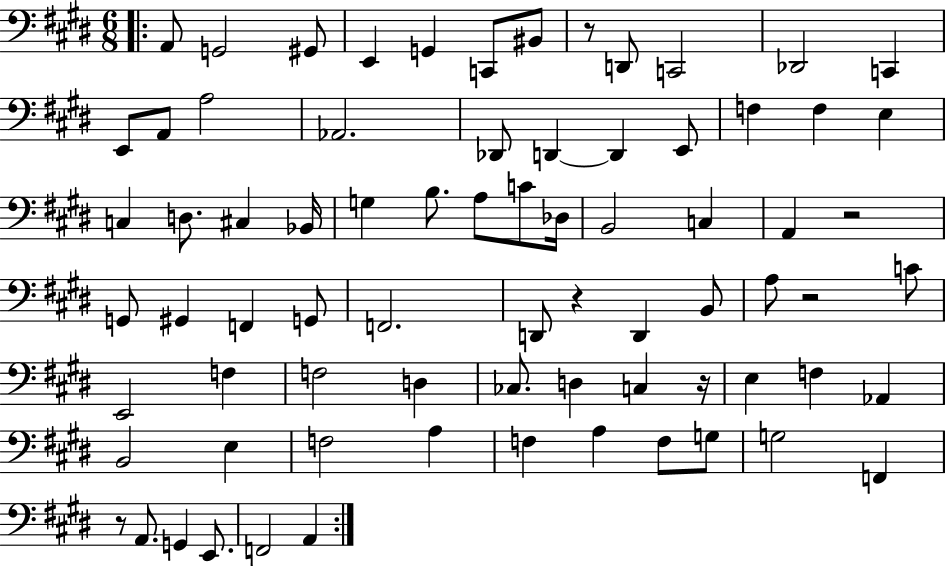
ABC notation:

X:1
T:
M:6/8
L:1/8
K:E clef=bass
|: A,, =G,,4 ^G,, | E,,2 =G,,2 =C,, ^B,, | z =D,, =C,,4 | _D,,4 =C,,2 |
E,, A,, A,4 | _A,,6 | _D,, =D,,2- =D,,2 E,, | =F,2 =F,2 E,2 |
=C,2 =D,3/2 ^C,2 _B,,/2 | =G,2 B,3/2 A, =C _D,/2 | B,,4 =C,2 | A,,2 z4 |
=G,, ^G,,2 =F,,2 =G,, | =F,,6 | =D,, z2 =D,,2 B,, | A, z4 =C |
E,,4 =F,2 | =F,4 =D,2 | _C,3/2 =D,2 =C,2 z/2 | E,2 =F,2 _A,,2 |
B,,4 E,2 | =F,4 A,2 | =F,2 A,2 =F, =G, | =G,4 =F,,2 |
z A,,3/2 =G,,2 E,,3/2 | =F,,4 A,,2 :|